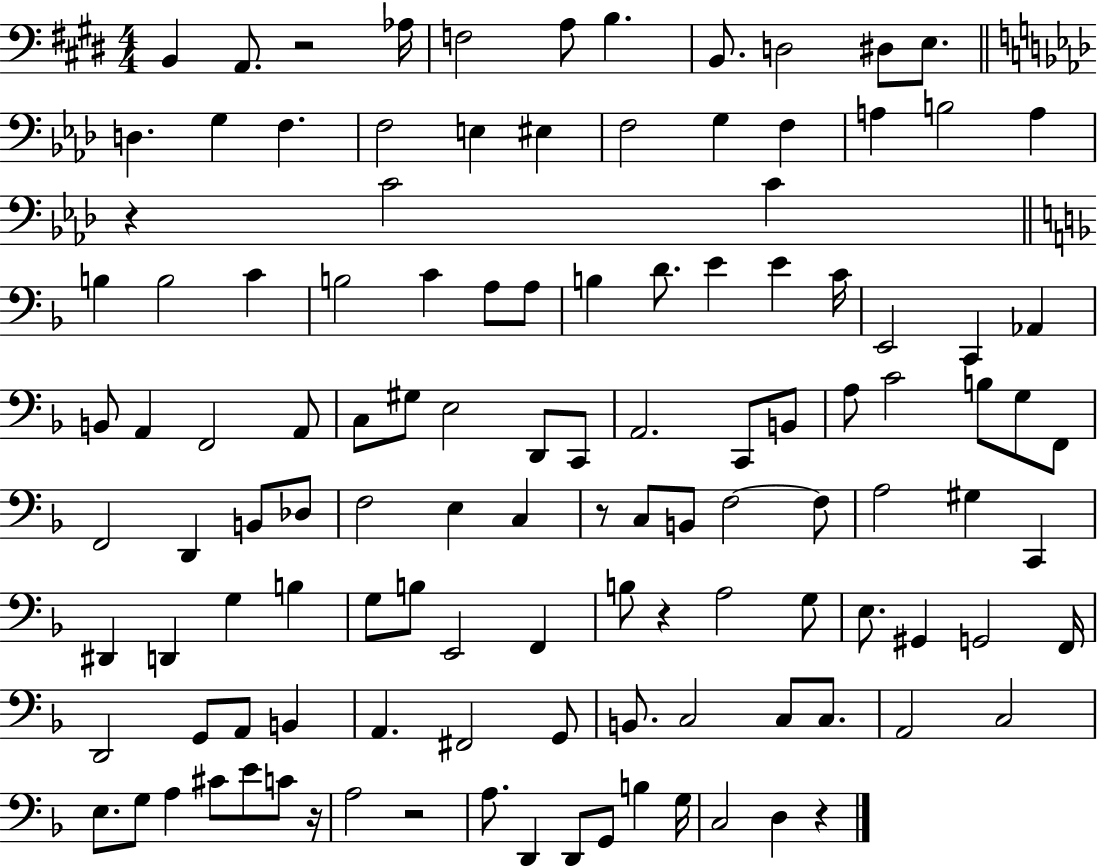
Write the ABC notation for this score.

X:1
T:
M:4/4
L:1/8
K:E clef=bass
B,,2 A,,3/2 z4 _A,/2 | =F,4 A, B,3 | B,,3/2 =D,4 ^D, E,3/2 ||
K:Fm clef=bass
=D,3 G,2 F,3 | F,4 =E,2 ^E,2 | F,4 G,2 F,2 | =A,2 =B,4 =A,2 |
z2 C4 C2 ||
K:F clef=bass
=B,2 =B,4 C2 | =B,4 C2 A, A, | =B,2 D3/2 E2 E2 C/2 | E,,4 C,,2 _A,,2 |
=B,, A,,2 F,,4 A,, | C, ^G, E,4 D,, C,, | A,,6 C,, =B,, | A, C4 =B, G, F,, |
F,,4 D,,2 =B,, _D, | F,4 E,2 C,2 | z C, =B,, F,4- F, | A,4 ^G,2 C,,2 |
^D,,2 =D,,2 G,2 =B,2 | G, =B, E,,4 F,,2 | =B, z2 A,4 G, | E,3/2 ^G,,2 =G,,4 F,,/2 |
D,,4 G,, A,, =B,,2 | A,,3 ^F,,4 G,, | =B,,3/2 C,4 C, C,3/2 | A,,4 C,4 |
E,3/2 G, A,2 ^C E =C z/2 | A,4 z4 | A,3/2 D,,2 D,, G,, =B,2 G,/2 | C,4 D,2 z2 |]